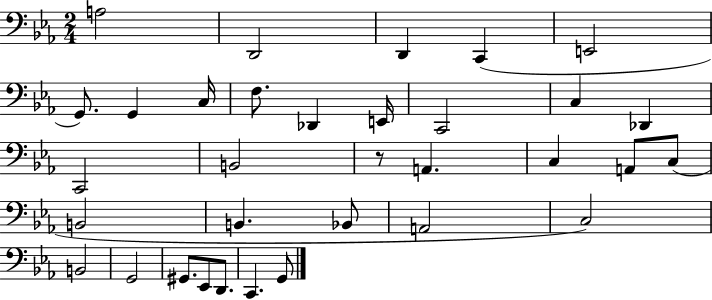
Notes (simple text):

A3/h D2/h D2/q C2/q E2/h G2/e. G2/q C3/s F3/e. Db2/q E2/s C2/h C3/q Db2/q C2/h B2/h R/e A2/q. C3/q A2/e C3/e B2/h B2/q. Bb2/e A2/h C3/h B2/h G2/h G#2/e. Eb2/e D2/e. C2/q. G2/e